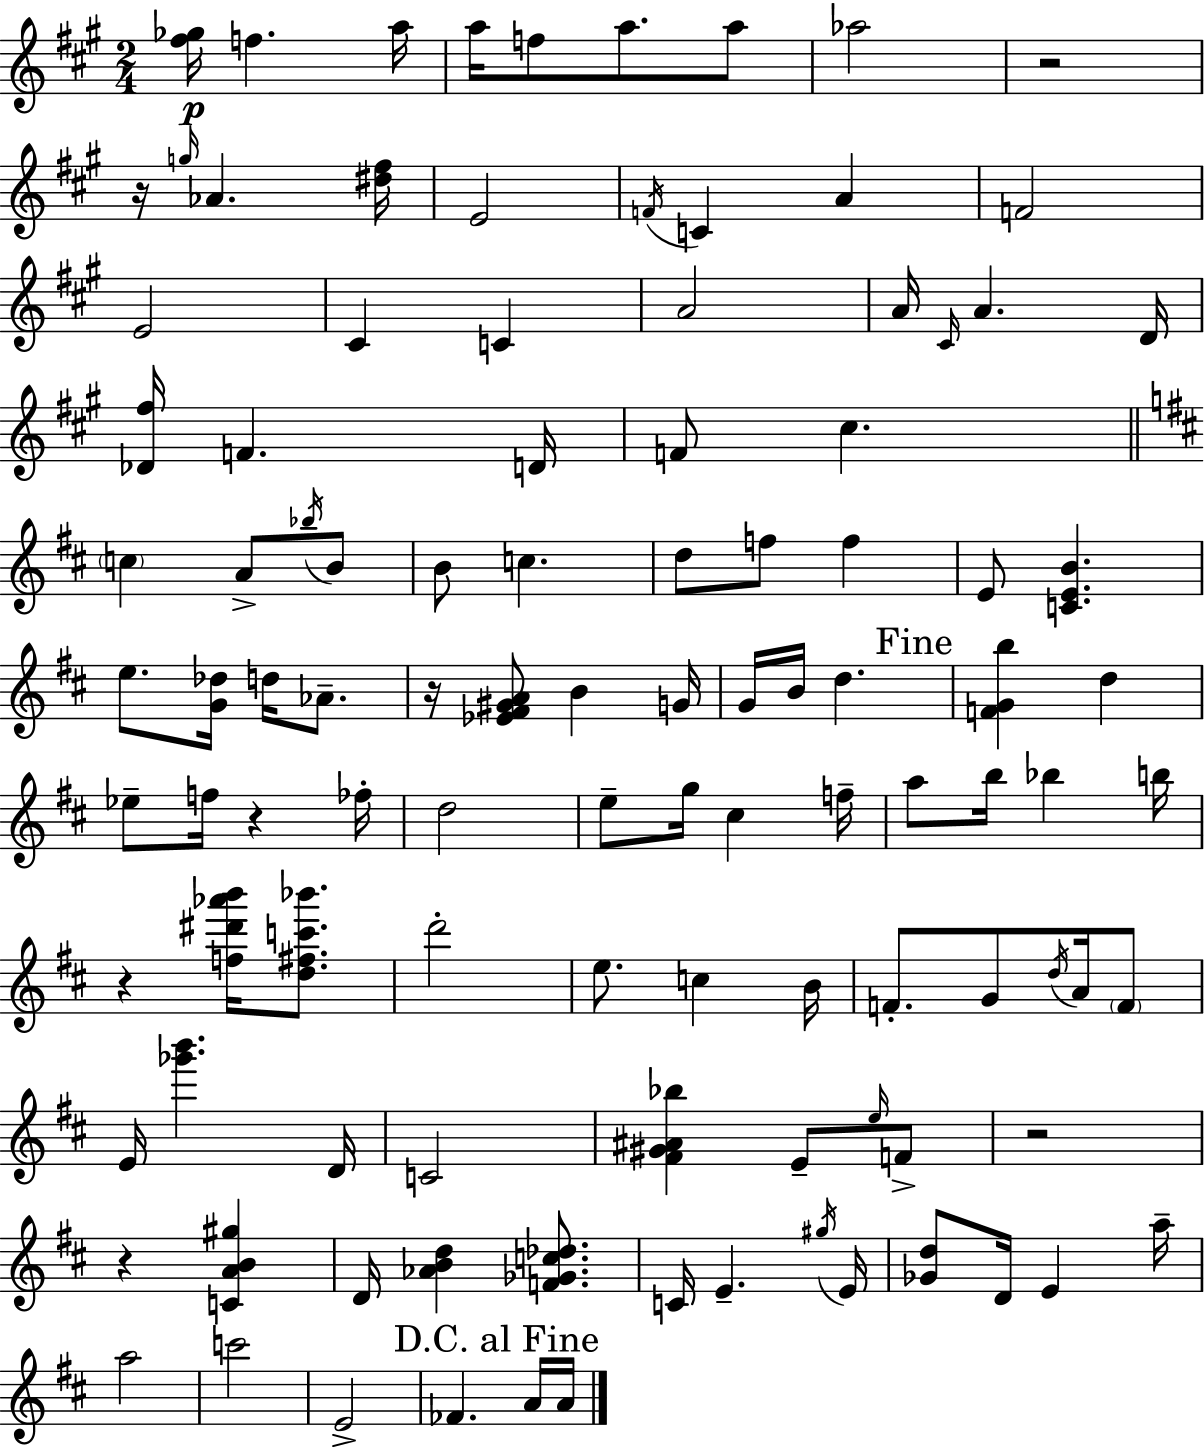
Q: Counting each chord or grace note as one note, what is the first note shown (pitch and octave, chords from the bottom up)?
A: [F#5,Gb5]